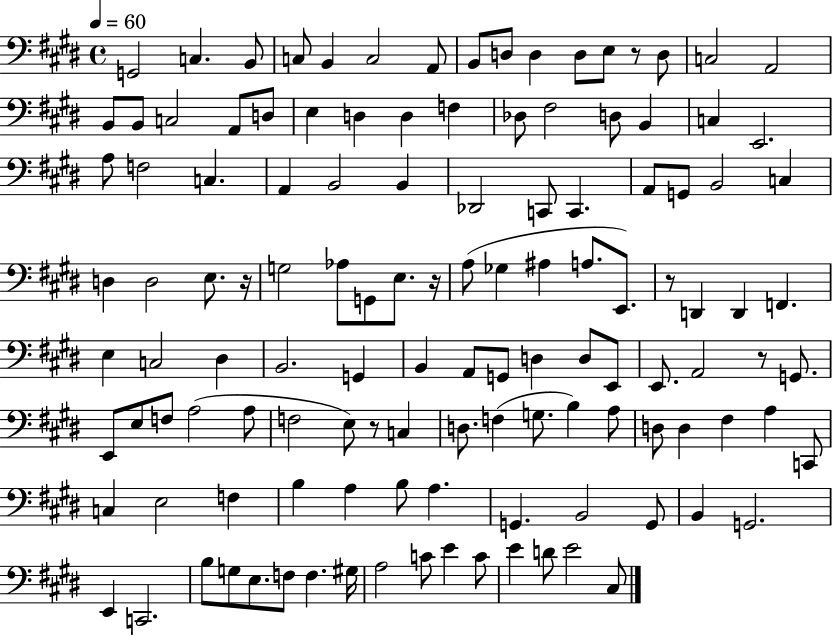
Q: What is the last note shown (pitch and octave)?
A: C#3